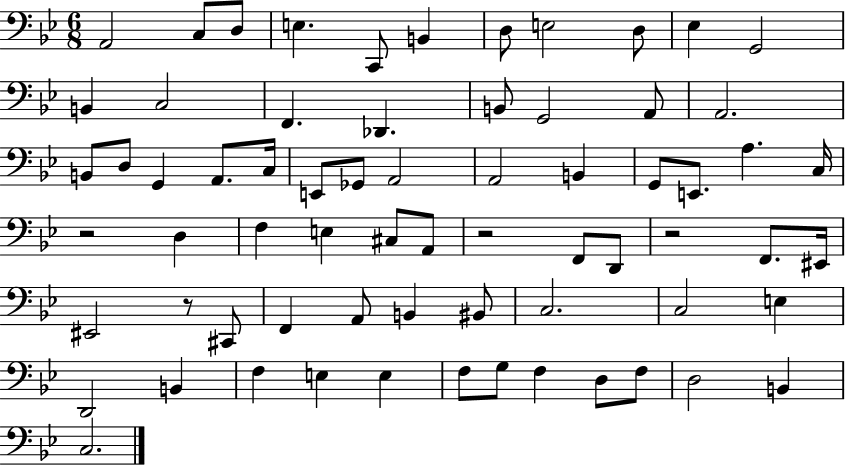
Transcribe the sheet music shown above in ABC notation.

X:1
T:
M:6/8
L:1/8
K:Bb clef=bass
A,,4 C, D, | =E,3 C,, =B,,2 | D, =E,4 D, | E,2 G,,4 |
=B,,2 C,4 | F,,3 _D,,3 | =B,, G,,4 A,, | A,,6 |
=B,, D, G,,2 A,,3/2 C,/2 | =E,, _G,, A,,4 | A,,4 =B,,2 | G,, =E,,3/2 A,3 C,/2 |
z4 D,2 | F,2 =E,2 ^C, A,, | z4 F,, D,, | z4 F,,3/2 ^E,,/2 |
^E,,4 z ^C,, | F,,2 A,, =B,,2 ^B,, | C,6 | C,4 =E,2 |
D,,4 =B,,2 | F,2 =E,2 =E,2 | F, G, F,2 D, F, | D,4 =B,,2 |
C,6 |]